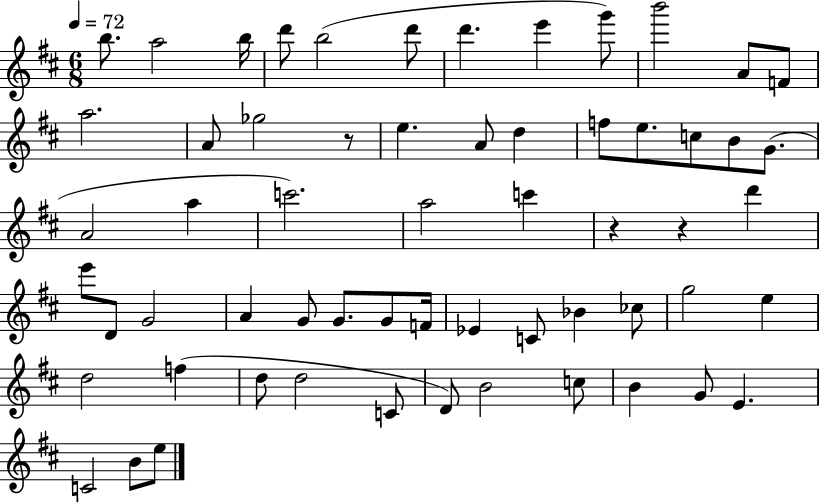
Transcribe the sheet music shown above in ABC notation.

X:1
T:
M:6/8
L:1/8
Q:1/4=72
K:D
b3/2 a4 b/2 | d' (b4 d' | d'3 e'2 g') | b'4 A =F |
a6 | A _g4 z | e3 A d2 | =f e3/2 =c B (G3/2 |
A4 a2 | =c'6) | a4 =c'2 | z2 z2 d'2 |
e' D G4 | A2 G G3/2 G =F/2 | _E2 =C _B2 _c | g4 e2 |
d4 (=f2 | d d4 =C | D) B4 =c | B2 G E3 |
=C4 B e |]